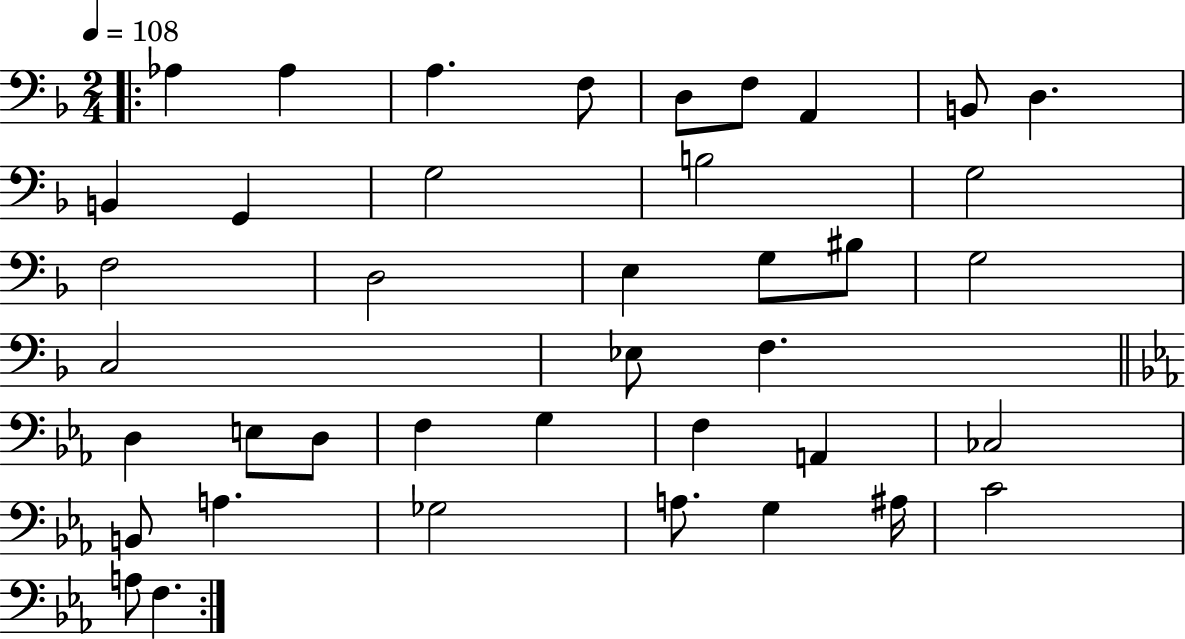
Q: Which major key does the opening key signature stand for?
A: F major